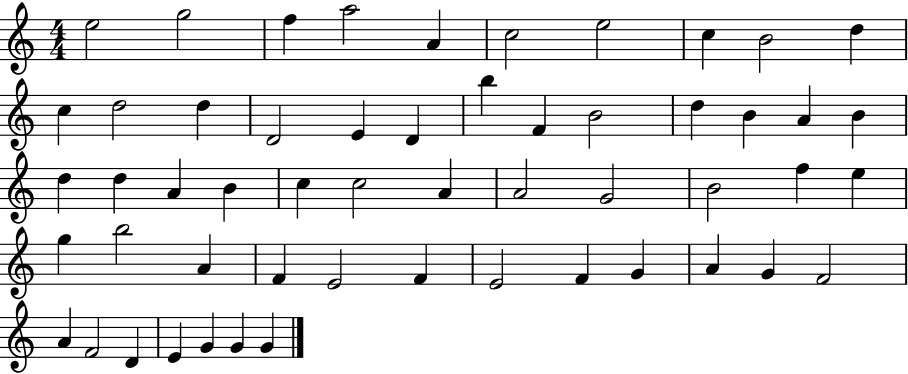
X:1
T:
M:4/4
L:1/8
K:C
e4 g4 | f2 a4 A2 | c4 e4 | c2 B4 d2 |
c2 d4 d2 | D4 E2 D2 | b2 F2 B4 | d2 B2 A2 B2 |
d2 d2 A2 B2 | c2 c4 A2 | A4 G4 | B4 f2 e2 |
g2 b4 A2 | F2 E4 F2 | E4 F2 G2 | A2 G2 F4 |
A2 F4 D2 | E2 G2 G2 G2 |]